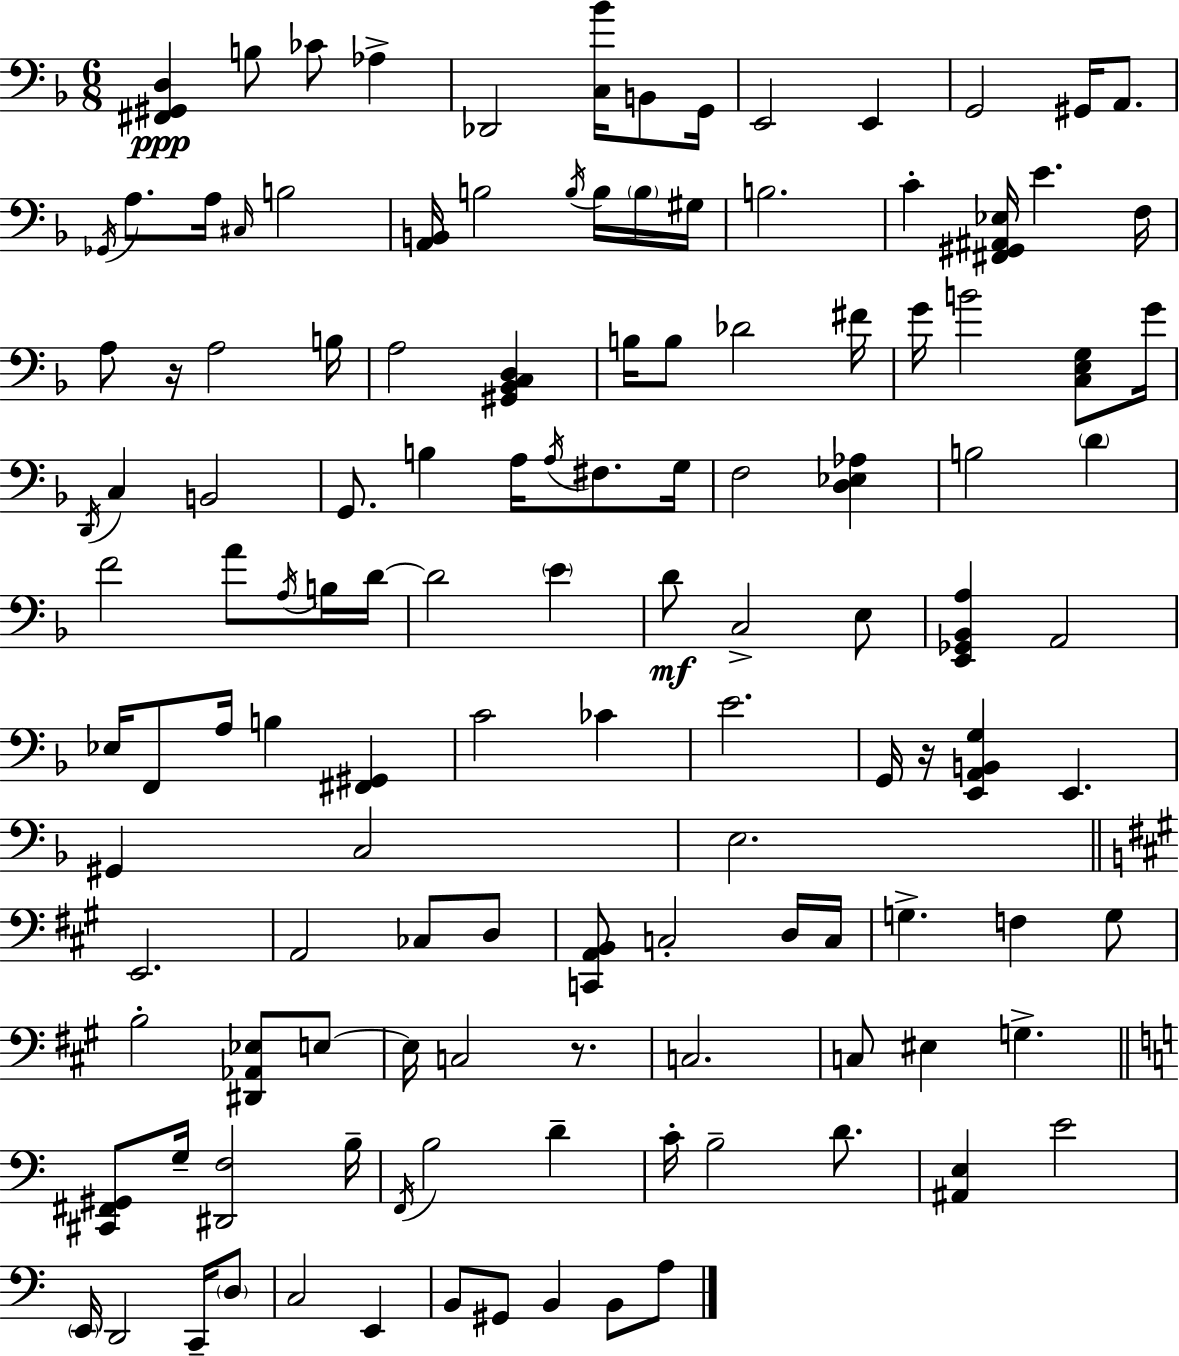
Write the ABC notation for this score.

X:1
T:
M:6/8
L:1/8
K:F clef=bass
!ppp![^F,,^G,,D,]2 =B, _C !accent!_A,2 | _D,,4 [C,B]/2 =B,, G,,/2 | E,,4 E,,2 | G,,4 ^G,,/2 A,,3/2 |
{/_G,,/2} A,3/2 A,/2 {^C,/2} =B,4 | [A,,=B,,]/2 =B,4 {/=B,/2} =B,/2 =B,/2 ^G,/2 | =B,6 | .C2 [^F,,^G,,^A,,_E,]/2 =E3 =F,/2 |
A, z/2 A,4 =B,/2 | A,4 [^G,,B,,C,D,]2 | =B,/2 =B, _D4 ^F/2 | G/2 =B4 [C,E,G,] G/2 |
{/D,,/2} C,2 =B,,4 | G,,3/2 =B,2 A,/2 {/A,/2} ^F,3/2 G,/2 | F,4 [D,_E,_A,]2 | =B,4 D2 |
F4 A {/A,/2} =B,/2 D/2- | D4 E2 | !mf!D !accent!C,4 E, | [E,,_G,,B,,A,]2 A,,4 |
_E,/2 F,, A,/2 =B,2 [^F,,^G,,]2 | C4 _C2 | E6 | G,,/2 z/2 [E,,A,,=B,,G,]2 E,,3 |
^G,,2 C,4 | E,6 ||
K:A clef=bass
E,,6 | A,,4 _C, D, | [=C,,A,,B,,] .=C,4 D,/2 =C,/2 | !accent!=G,3 =F,2 =G, |
.B,4 [^D,,_A,,_E,] =E,- | E,/2 =C,4 z3/2 | =C,6 | =C, ^E,2 !accent!=G,3 ||
K:C clef=bass
[^C,,^F,,^G,,] !tenuto!=G,/2 [^D,,=F,]4 !tenuto!B,/2 | {/F,,/2} B,4 !tenuto!D2 | .C/2 !tenuto!B,4 D3/2 | [^A,,E,]2 E4 |
E,,/2 D,,4 !tenuto!C,,/2 D, | C,4 E,,2 | B,, ^G,, B,,2 B,, A, |]